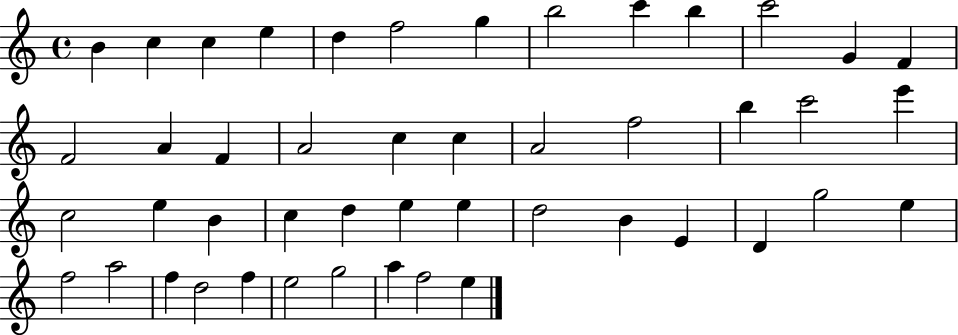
{
  \clef treble
  \time 4/4
  \defaultTimeSignature
  \key c \major
  b'4 c''4 c''4 e''4 | d''4 f''2 g''4 | b''2 c'''4 b''4 | c'''2 g'4 f'4 | \break f'2 a'4 f'4 | a'2 c''4 c''4 | a'2 f''2 | b''4 c'''2 e'''4 | \break c''2 e''4 b'4 | c''4 d''4 e''4 e''4 | d''2 b'4 e'4 | d'4 g''2 e''4 | \break f''2 a''2 | f''4 d''2 f''4 | e''2 g''2 | a''4 f''2 e''4 | \break \bar "|."
}